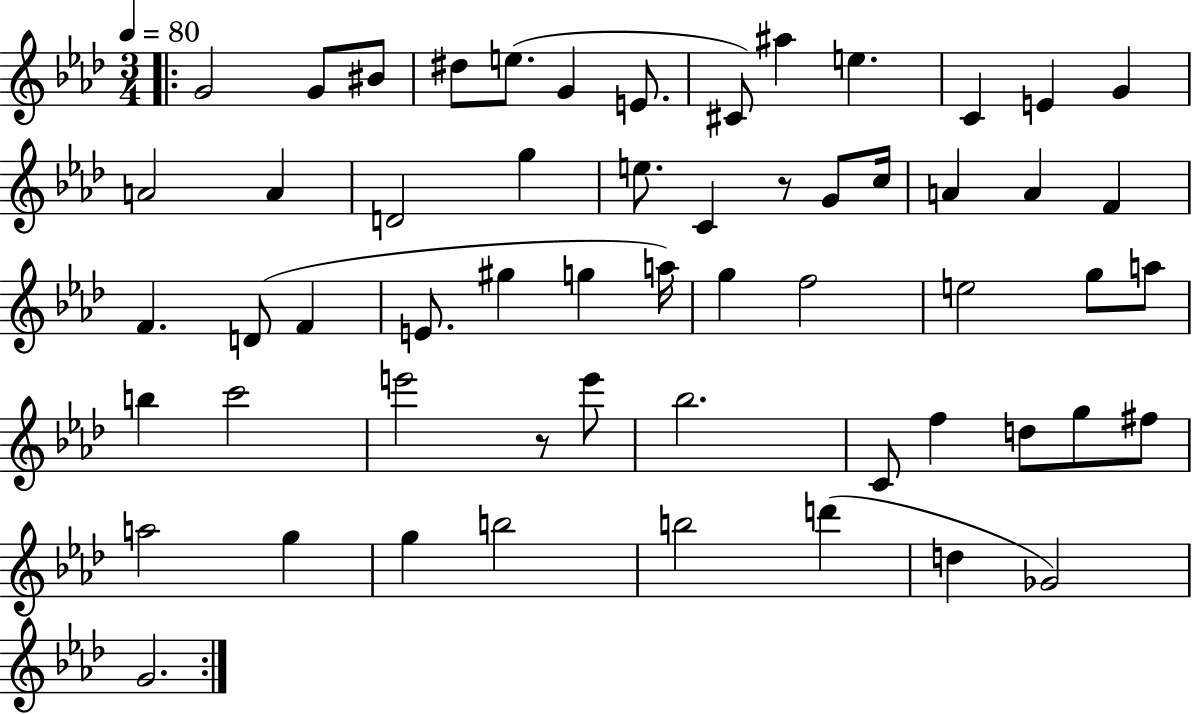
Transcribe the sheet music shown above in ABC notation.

X:1
T:
M:3/4
L:1/8
Q:1/4=80
K:Ab
|: G4 G ^B | ^d (=e3/2 G2 =E3/2 | ^C) ^a2 =e3 | C2 =E2 G2 |
=A4 =A2 | =D4 g2 | =e3/2 C2 z G c/2 | =A2 =A2 F2 |
F3 (=D F2 | =E3/2 ^g2 =g2 =a/2) | g2 f4 | =e4 g =a |
=b2 c'4 | =e'4 z =e' | b6 | C f2 =d g ^f |
=a4 g2 | g2 =b4 | =b4 (=d'2 | =d2 _G4) |
G6 :|